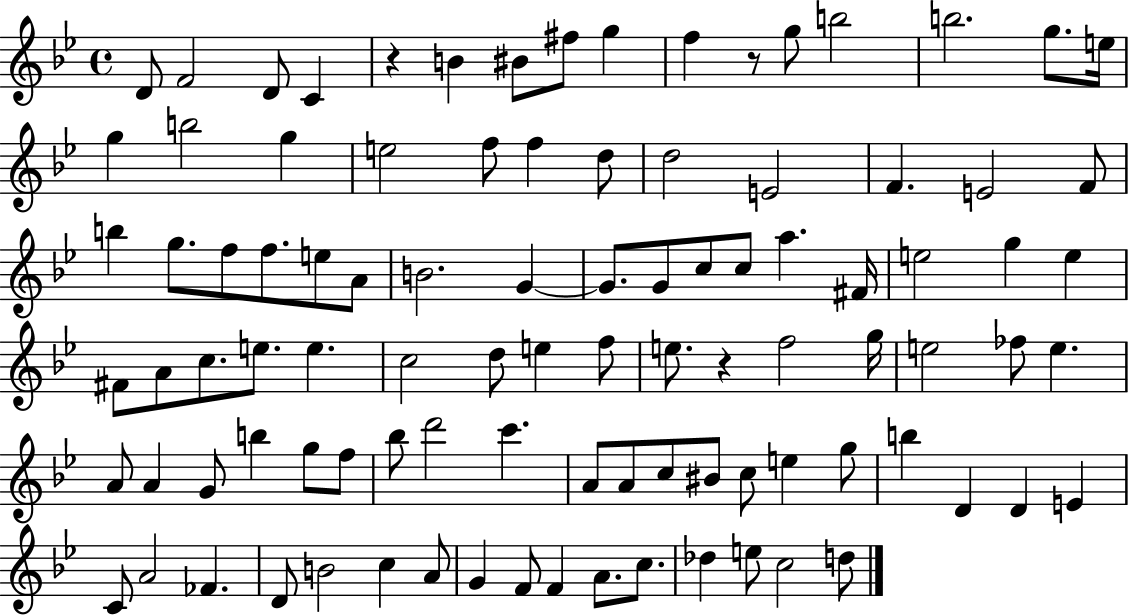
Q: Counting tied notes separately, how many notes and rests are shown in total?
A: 97